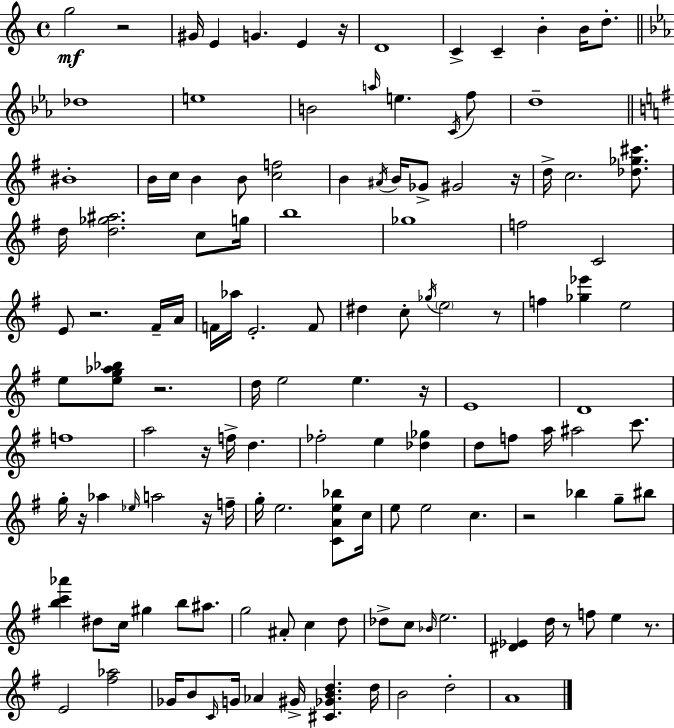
G5/h R/h G#4/s E4/q G4/q. E4/q R/s D4/w C4/q C4/q B4/q B4/s D5/e. Db5/w E5/w B4/h {A5/s} E5/q. {C4/s} F5/e D5/w B#4/w B4/s C5/s B4/q B4/e [C5,F5]/h B4/q {A#4/s} B4/s Gb4/e G#4/h R/s D5/s C5/h. [Db5,Gb5,C#6]/e. D5/s [D5,Gb5,A#5]/h. C5/e G5/s B5/w Gb5/w F5/h C4/h E4/e R/h. F#4/s A4/s F4/s Ab5/s E4/h. F4/e D#5/q C5/e {Gb5/s} E5/h R/e F5/q [Gb5,Eb6]/q E5/h E5/e [E5,G5,Ab5,Bb5]/e R/h. D5/s E5/h E5/q. R/s E4/w D4/w F5/w A5/h R/s F5/s D5/q. Fb5/h E5/q [Db5,Gb5]/q D5/e F5/e A5/s A#5/h C6/e. G5/s R/s Ab5/q {Eb5/s} A5/h R/s F5/s G5/s E5/h. [C4,A4,E5,Bb5]/e C5/s E5/e E5/h C5/q. R/h Bb5/q G5/e B#5/e [B5,C6,Ab6]/q D#5/e C5/s G#5/q B5/e A#5/e. G5/h A#4/e C5/q D5/e Db5/e C5/e {Bb4/s} E5/h. [D#4,Eb4]/q D5/s R/e F5/e E5/q R/e. E4/h [F#5,Ab5]/h Gb4/s B4/e {C4/s} G4/s Ab4/q G#4/s [C#4,Gb4,B4,D5]/q. D5/s B4/h D5/h A4/w